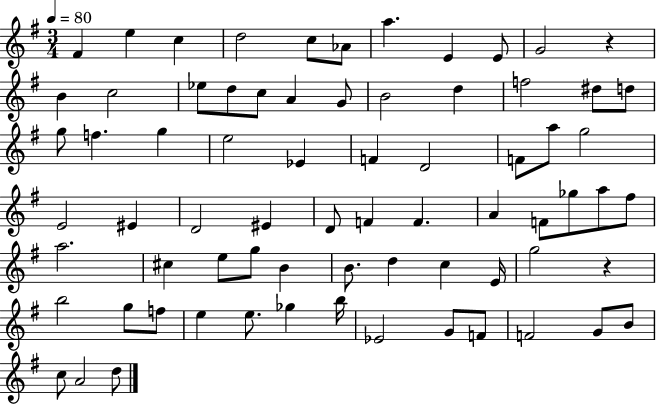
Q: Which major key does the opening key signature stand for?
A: G major